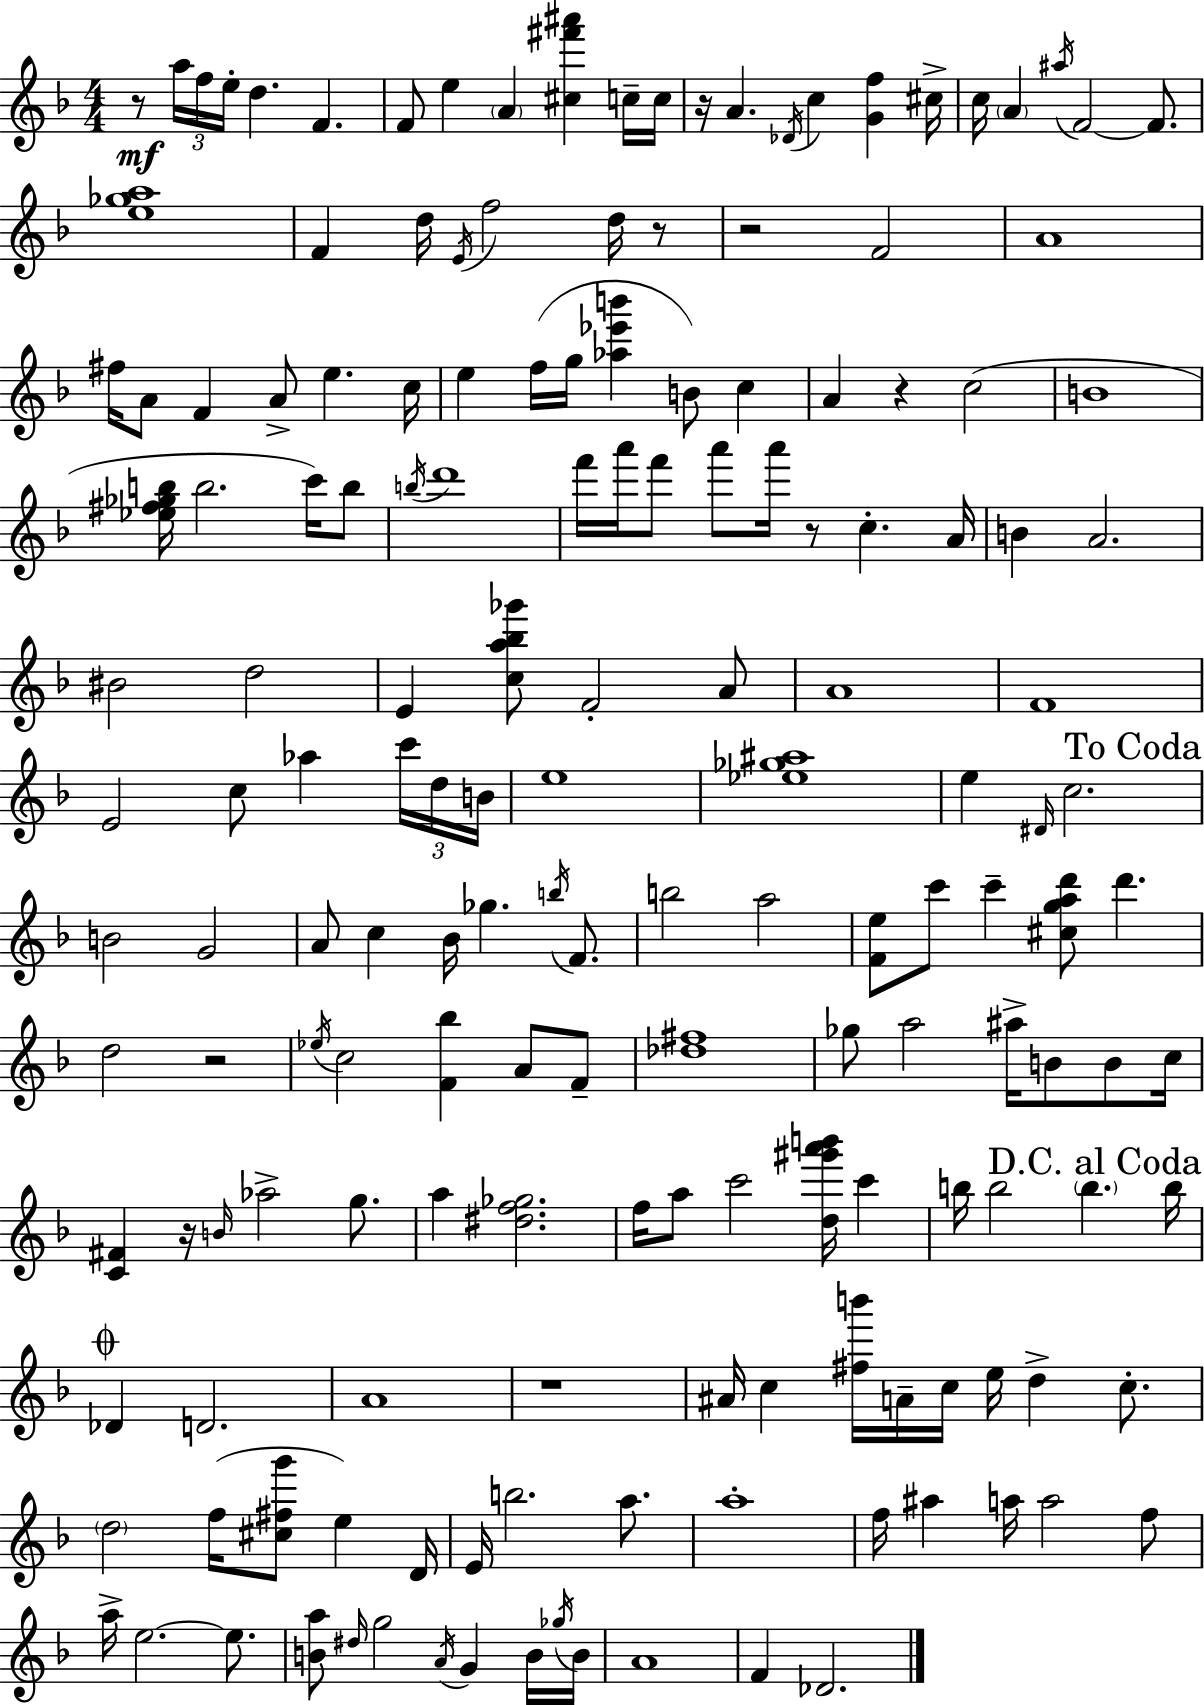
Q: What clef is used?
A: treble